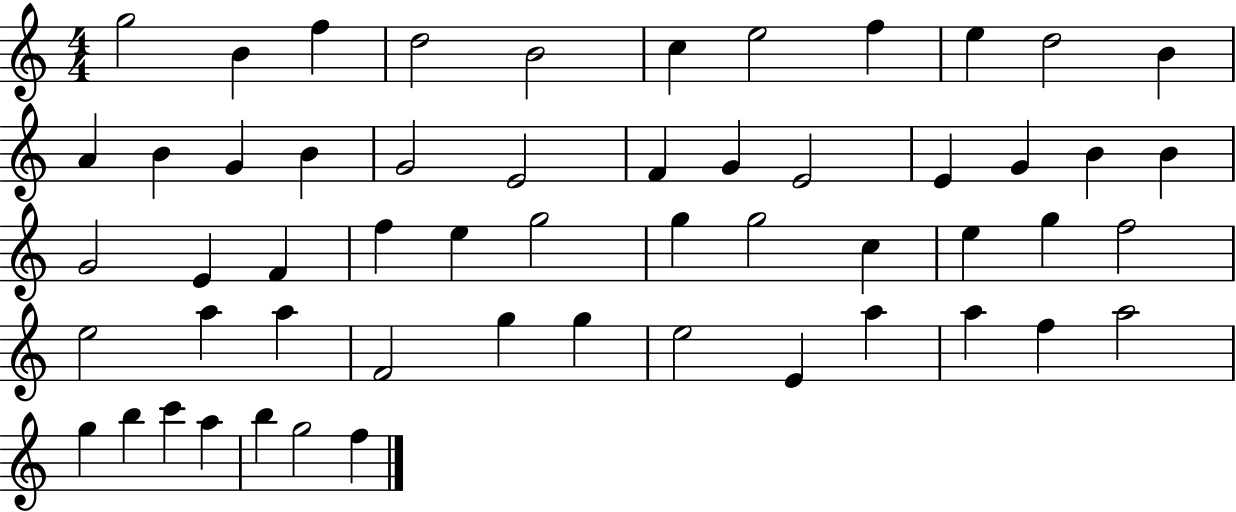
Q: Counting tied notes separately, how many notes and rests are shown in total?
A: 55